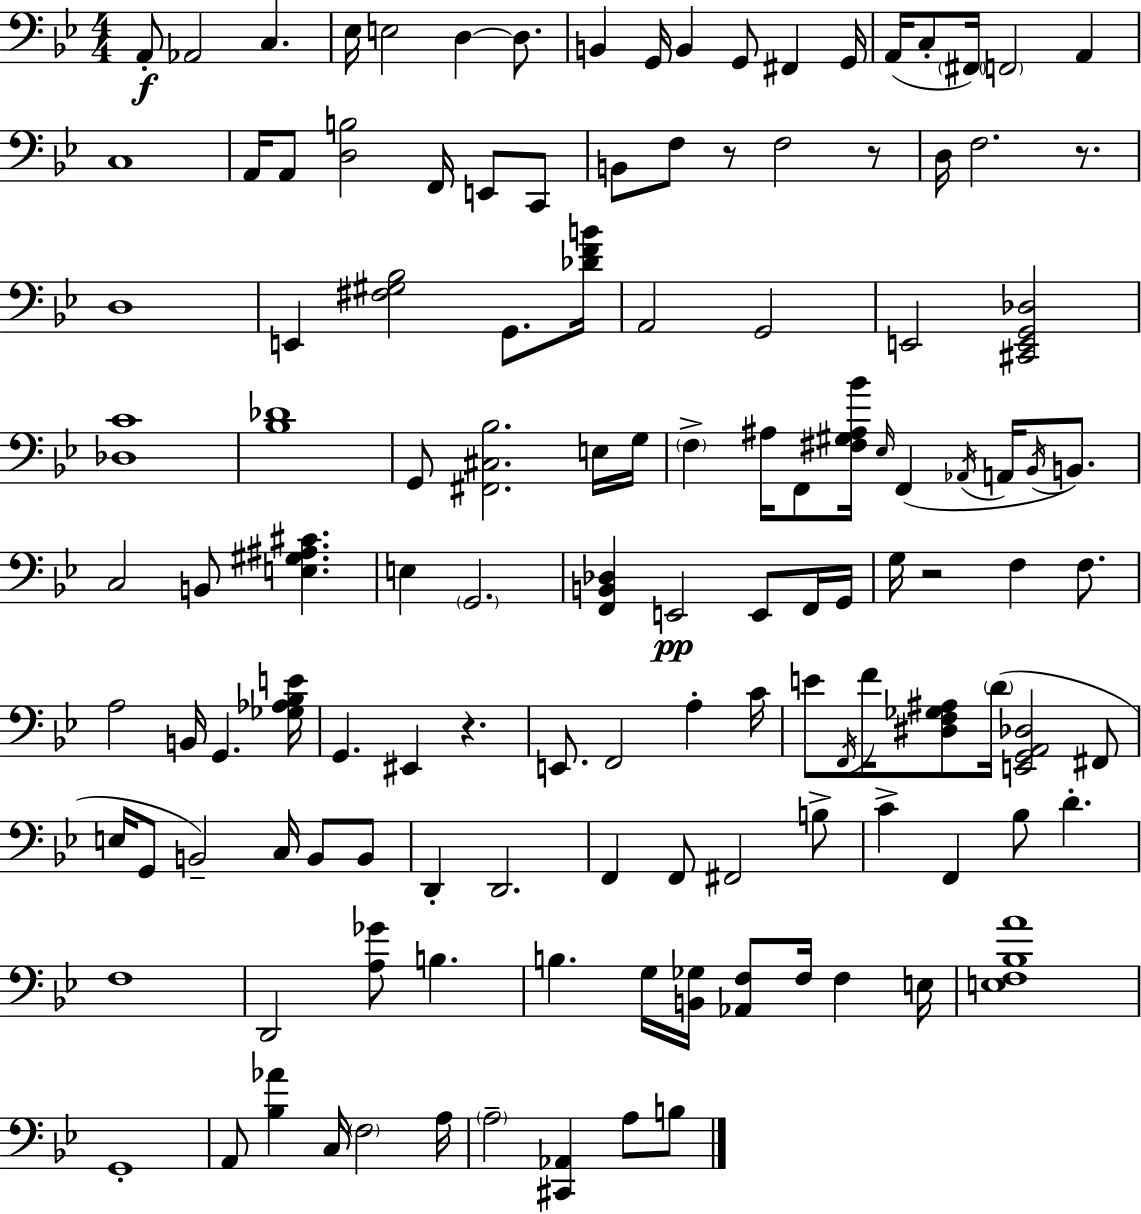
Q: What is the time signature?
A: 4/4